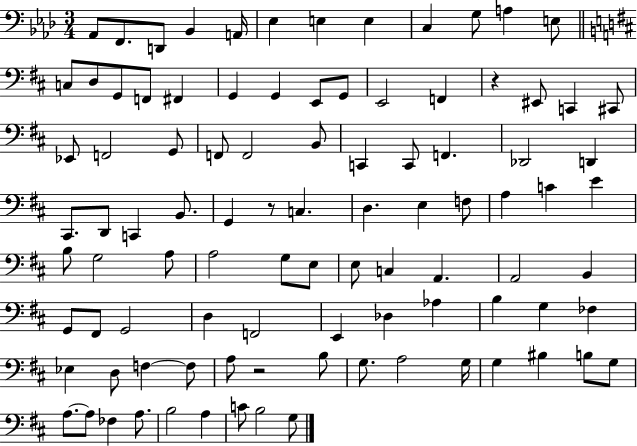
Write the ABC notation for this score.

X:1
T:
M:3/4
L:1/8
K:Ab clef=bass
A,, F,,3/2 =D,, B,,2 =A,,/2 | E,2 =E,2 =E,2 | C,2 G, =A,2 =E, ||
K:D clef=bass
=C, D, G,, =F,, ^F,,2 | G,,2 G,,2 E,, G,, | E,,4 =F,,2 | z2 ^E,, =C,,2 ^C,, |
_E,, =F,,4 G,, | =F,, =F,,4 B,, | =C,,2 =C,, =F,,3 | _D,,4 =D,,2 |
C,,3/2 D,, =C,,2 B,,3/2 | G,,2 z =C,3 | D,3 E,2 =F, | A,2 =C2 E2 |
B, G,4 A, | A,4 G, E, | E, =C,2 A,,3 | A,,4 B,,2 |
G,, F,, G,,4 | D,2 =F,,4 | E,,2 _D,2 _A,2 | B,2 G,2 _F,2 |
_E,2 D, =F,2- =F, | A, z4 B, | G,3/2 A,4 G,/2 | G,2 ^B,2 =B, G, |
A,3/2- A, _F,2 A,3/2 | B,4 A,2 | =C B,4 G, |]